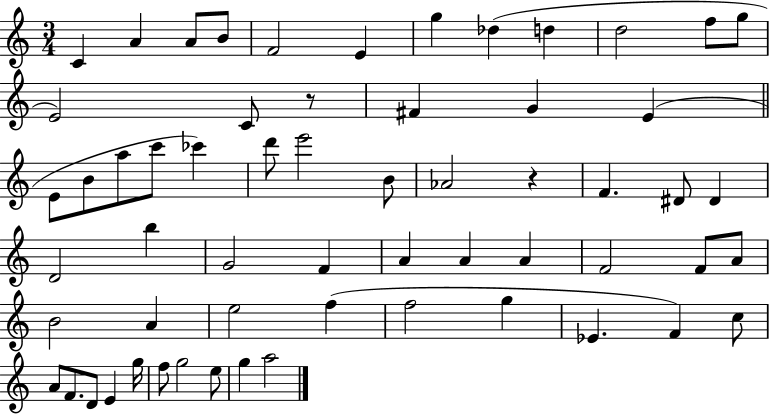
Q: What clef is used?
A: treble